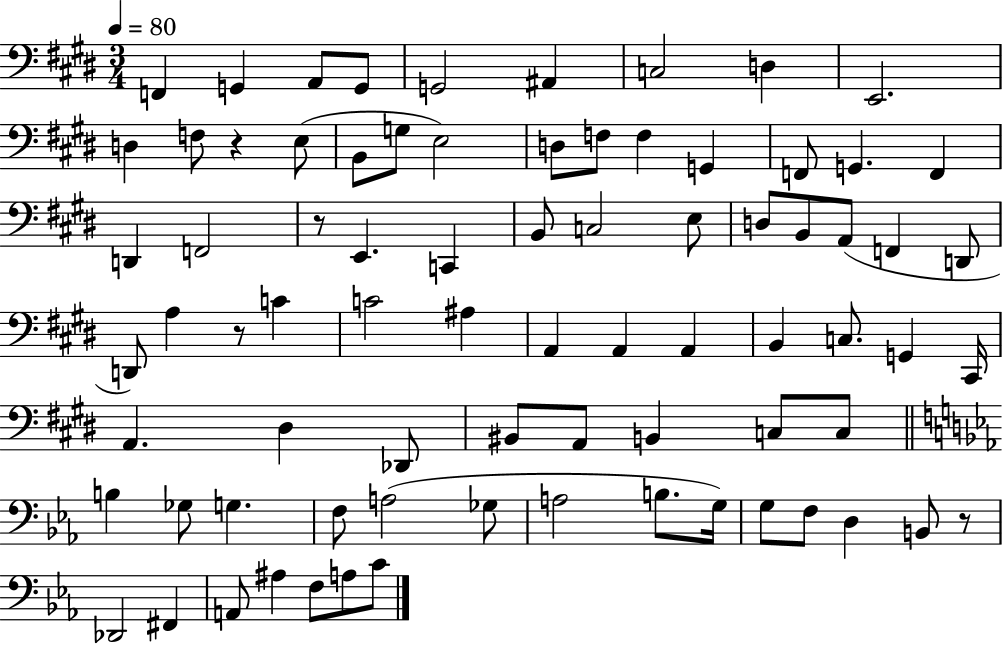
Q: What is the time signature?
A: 3/4